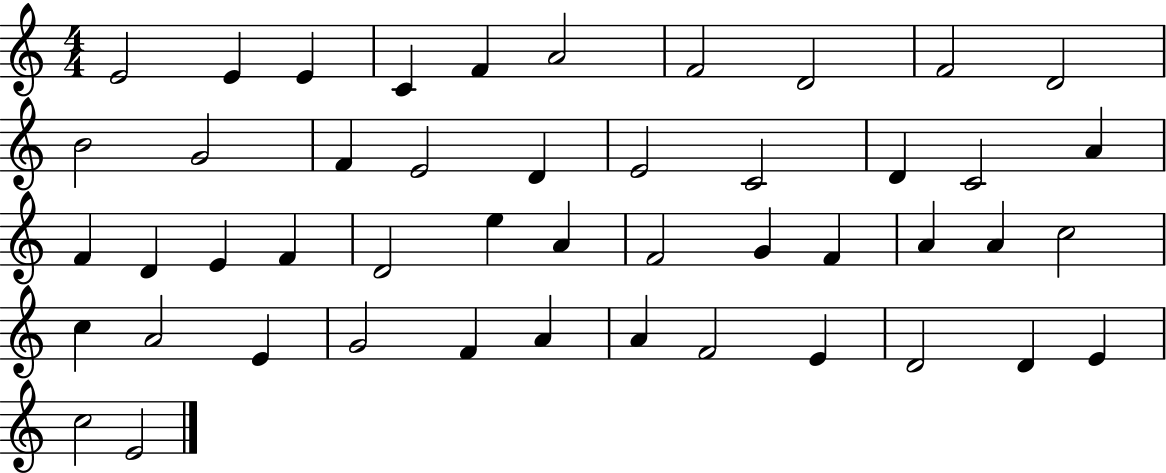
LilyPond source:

{
  \clef treble
  \numericTimeSignature
  \time 4/4
  \key c \major
  e'2 e'4 e'4 | c'4 f'4 a'2 | f'2 d'2 | f'2 d'2 | \break b'2 g'2 | f'4 e'2 d'4 | e'2 c'2 | d'4 c'2 a'4 | \break f'4 d'4 e'4 f'4 | d'2 e''4 a'4 | f'2 g'4 f'4 | a'4 a'4 c''2 | \break c''4 a'2 e'4 | g'2 f'4 a'4 | a'4 f'2 e'4 | d'2 d'4 e'4 | \break c''2 e'2 | \bar "|."
}